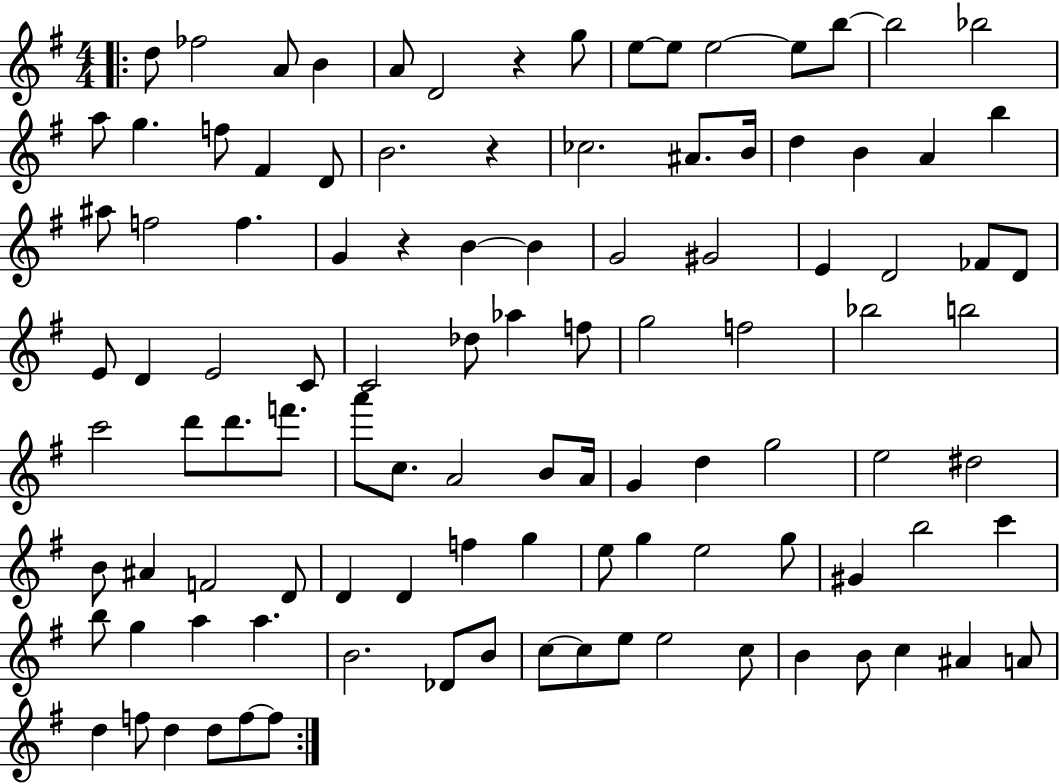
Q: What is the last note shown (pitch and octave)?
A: F5